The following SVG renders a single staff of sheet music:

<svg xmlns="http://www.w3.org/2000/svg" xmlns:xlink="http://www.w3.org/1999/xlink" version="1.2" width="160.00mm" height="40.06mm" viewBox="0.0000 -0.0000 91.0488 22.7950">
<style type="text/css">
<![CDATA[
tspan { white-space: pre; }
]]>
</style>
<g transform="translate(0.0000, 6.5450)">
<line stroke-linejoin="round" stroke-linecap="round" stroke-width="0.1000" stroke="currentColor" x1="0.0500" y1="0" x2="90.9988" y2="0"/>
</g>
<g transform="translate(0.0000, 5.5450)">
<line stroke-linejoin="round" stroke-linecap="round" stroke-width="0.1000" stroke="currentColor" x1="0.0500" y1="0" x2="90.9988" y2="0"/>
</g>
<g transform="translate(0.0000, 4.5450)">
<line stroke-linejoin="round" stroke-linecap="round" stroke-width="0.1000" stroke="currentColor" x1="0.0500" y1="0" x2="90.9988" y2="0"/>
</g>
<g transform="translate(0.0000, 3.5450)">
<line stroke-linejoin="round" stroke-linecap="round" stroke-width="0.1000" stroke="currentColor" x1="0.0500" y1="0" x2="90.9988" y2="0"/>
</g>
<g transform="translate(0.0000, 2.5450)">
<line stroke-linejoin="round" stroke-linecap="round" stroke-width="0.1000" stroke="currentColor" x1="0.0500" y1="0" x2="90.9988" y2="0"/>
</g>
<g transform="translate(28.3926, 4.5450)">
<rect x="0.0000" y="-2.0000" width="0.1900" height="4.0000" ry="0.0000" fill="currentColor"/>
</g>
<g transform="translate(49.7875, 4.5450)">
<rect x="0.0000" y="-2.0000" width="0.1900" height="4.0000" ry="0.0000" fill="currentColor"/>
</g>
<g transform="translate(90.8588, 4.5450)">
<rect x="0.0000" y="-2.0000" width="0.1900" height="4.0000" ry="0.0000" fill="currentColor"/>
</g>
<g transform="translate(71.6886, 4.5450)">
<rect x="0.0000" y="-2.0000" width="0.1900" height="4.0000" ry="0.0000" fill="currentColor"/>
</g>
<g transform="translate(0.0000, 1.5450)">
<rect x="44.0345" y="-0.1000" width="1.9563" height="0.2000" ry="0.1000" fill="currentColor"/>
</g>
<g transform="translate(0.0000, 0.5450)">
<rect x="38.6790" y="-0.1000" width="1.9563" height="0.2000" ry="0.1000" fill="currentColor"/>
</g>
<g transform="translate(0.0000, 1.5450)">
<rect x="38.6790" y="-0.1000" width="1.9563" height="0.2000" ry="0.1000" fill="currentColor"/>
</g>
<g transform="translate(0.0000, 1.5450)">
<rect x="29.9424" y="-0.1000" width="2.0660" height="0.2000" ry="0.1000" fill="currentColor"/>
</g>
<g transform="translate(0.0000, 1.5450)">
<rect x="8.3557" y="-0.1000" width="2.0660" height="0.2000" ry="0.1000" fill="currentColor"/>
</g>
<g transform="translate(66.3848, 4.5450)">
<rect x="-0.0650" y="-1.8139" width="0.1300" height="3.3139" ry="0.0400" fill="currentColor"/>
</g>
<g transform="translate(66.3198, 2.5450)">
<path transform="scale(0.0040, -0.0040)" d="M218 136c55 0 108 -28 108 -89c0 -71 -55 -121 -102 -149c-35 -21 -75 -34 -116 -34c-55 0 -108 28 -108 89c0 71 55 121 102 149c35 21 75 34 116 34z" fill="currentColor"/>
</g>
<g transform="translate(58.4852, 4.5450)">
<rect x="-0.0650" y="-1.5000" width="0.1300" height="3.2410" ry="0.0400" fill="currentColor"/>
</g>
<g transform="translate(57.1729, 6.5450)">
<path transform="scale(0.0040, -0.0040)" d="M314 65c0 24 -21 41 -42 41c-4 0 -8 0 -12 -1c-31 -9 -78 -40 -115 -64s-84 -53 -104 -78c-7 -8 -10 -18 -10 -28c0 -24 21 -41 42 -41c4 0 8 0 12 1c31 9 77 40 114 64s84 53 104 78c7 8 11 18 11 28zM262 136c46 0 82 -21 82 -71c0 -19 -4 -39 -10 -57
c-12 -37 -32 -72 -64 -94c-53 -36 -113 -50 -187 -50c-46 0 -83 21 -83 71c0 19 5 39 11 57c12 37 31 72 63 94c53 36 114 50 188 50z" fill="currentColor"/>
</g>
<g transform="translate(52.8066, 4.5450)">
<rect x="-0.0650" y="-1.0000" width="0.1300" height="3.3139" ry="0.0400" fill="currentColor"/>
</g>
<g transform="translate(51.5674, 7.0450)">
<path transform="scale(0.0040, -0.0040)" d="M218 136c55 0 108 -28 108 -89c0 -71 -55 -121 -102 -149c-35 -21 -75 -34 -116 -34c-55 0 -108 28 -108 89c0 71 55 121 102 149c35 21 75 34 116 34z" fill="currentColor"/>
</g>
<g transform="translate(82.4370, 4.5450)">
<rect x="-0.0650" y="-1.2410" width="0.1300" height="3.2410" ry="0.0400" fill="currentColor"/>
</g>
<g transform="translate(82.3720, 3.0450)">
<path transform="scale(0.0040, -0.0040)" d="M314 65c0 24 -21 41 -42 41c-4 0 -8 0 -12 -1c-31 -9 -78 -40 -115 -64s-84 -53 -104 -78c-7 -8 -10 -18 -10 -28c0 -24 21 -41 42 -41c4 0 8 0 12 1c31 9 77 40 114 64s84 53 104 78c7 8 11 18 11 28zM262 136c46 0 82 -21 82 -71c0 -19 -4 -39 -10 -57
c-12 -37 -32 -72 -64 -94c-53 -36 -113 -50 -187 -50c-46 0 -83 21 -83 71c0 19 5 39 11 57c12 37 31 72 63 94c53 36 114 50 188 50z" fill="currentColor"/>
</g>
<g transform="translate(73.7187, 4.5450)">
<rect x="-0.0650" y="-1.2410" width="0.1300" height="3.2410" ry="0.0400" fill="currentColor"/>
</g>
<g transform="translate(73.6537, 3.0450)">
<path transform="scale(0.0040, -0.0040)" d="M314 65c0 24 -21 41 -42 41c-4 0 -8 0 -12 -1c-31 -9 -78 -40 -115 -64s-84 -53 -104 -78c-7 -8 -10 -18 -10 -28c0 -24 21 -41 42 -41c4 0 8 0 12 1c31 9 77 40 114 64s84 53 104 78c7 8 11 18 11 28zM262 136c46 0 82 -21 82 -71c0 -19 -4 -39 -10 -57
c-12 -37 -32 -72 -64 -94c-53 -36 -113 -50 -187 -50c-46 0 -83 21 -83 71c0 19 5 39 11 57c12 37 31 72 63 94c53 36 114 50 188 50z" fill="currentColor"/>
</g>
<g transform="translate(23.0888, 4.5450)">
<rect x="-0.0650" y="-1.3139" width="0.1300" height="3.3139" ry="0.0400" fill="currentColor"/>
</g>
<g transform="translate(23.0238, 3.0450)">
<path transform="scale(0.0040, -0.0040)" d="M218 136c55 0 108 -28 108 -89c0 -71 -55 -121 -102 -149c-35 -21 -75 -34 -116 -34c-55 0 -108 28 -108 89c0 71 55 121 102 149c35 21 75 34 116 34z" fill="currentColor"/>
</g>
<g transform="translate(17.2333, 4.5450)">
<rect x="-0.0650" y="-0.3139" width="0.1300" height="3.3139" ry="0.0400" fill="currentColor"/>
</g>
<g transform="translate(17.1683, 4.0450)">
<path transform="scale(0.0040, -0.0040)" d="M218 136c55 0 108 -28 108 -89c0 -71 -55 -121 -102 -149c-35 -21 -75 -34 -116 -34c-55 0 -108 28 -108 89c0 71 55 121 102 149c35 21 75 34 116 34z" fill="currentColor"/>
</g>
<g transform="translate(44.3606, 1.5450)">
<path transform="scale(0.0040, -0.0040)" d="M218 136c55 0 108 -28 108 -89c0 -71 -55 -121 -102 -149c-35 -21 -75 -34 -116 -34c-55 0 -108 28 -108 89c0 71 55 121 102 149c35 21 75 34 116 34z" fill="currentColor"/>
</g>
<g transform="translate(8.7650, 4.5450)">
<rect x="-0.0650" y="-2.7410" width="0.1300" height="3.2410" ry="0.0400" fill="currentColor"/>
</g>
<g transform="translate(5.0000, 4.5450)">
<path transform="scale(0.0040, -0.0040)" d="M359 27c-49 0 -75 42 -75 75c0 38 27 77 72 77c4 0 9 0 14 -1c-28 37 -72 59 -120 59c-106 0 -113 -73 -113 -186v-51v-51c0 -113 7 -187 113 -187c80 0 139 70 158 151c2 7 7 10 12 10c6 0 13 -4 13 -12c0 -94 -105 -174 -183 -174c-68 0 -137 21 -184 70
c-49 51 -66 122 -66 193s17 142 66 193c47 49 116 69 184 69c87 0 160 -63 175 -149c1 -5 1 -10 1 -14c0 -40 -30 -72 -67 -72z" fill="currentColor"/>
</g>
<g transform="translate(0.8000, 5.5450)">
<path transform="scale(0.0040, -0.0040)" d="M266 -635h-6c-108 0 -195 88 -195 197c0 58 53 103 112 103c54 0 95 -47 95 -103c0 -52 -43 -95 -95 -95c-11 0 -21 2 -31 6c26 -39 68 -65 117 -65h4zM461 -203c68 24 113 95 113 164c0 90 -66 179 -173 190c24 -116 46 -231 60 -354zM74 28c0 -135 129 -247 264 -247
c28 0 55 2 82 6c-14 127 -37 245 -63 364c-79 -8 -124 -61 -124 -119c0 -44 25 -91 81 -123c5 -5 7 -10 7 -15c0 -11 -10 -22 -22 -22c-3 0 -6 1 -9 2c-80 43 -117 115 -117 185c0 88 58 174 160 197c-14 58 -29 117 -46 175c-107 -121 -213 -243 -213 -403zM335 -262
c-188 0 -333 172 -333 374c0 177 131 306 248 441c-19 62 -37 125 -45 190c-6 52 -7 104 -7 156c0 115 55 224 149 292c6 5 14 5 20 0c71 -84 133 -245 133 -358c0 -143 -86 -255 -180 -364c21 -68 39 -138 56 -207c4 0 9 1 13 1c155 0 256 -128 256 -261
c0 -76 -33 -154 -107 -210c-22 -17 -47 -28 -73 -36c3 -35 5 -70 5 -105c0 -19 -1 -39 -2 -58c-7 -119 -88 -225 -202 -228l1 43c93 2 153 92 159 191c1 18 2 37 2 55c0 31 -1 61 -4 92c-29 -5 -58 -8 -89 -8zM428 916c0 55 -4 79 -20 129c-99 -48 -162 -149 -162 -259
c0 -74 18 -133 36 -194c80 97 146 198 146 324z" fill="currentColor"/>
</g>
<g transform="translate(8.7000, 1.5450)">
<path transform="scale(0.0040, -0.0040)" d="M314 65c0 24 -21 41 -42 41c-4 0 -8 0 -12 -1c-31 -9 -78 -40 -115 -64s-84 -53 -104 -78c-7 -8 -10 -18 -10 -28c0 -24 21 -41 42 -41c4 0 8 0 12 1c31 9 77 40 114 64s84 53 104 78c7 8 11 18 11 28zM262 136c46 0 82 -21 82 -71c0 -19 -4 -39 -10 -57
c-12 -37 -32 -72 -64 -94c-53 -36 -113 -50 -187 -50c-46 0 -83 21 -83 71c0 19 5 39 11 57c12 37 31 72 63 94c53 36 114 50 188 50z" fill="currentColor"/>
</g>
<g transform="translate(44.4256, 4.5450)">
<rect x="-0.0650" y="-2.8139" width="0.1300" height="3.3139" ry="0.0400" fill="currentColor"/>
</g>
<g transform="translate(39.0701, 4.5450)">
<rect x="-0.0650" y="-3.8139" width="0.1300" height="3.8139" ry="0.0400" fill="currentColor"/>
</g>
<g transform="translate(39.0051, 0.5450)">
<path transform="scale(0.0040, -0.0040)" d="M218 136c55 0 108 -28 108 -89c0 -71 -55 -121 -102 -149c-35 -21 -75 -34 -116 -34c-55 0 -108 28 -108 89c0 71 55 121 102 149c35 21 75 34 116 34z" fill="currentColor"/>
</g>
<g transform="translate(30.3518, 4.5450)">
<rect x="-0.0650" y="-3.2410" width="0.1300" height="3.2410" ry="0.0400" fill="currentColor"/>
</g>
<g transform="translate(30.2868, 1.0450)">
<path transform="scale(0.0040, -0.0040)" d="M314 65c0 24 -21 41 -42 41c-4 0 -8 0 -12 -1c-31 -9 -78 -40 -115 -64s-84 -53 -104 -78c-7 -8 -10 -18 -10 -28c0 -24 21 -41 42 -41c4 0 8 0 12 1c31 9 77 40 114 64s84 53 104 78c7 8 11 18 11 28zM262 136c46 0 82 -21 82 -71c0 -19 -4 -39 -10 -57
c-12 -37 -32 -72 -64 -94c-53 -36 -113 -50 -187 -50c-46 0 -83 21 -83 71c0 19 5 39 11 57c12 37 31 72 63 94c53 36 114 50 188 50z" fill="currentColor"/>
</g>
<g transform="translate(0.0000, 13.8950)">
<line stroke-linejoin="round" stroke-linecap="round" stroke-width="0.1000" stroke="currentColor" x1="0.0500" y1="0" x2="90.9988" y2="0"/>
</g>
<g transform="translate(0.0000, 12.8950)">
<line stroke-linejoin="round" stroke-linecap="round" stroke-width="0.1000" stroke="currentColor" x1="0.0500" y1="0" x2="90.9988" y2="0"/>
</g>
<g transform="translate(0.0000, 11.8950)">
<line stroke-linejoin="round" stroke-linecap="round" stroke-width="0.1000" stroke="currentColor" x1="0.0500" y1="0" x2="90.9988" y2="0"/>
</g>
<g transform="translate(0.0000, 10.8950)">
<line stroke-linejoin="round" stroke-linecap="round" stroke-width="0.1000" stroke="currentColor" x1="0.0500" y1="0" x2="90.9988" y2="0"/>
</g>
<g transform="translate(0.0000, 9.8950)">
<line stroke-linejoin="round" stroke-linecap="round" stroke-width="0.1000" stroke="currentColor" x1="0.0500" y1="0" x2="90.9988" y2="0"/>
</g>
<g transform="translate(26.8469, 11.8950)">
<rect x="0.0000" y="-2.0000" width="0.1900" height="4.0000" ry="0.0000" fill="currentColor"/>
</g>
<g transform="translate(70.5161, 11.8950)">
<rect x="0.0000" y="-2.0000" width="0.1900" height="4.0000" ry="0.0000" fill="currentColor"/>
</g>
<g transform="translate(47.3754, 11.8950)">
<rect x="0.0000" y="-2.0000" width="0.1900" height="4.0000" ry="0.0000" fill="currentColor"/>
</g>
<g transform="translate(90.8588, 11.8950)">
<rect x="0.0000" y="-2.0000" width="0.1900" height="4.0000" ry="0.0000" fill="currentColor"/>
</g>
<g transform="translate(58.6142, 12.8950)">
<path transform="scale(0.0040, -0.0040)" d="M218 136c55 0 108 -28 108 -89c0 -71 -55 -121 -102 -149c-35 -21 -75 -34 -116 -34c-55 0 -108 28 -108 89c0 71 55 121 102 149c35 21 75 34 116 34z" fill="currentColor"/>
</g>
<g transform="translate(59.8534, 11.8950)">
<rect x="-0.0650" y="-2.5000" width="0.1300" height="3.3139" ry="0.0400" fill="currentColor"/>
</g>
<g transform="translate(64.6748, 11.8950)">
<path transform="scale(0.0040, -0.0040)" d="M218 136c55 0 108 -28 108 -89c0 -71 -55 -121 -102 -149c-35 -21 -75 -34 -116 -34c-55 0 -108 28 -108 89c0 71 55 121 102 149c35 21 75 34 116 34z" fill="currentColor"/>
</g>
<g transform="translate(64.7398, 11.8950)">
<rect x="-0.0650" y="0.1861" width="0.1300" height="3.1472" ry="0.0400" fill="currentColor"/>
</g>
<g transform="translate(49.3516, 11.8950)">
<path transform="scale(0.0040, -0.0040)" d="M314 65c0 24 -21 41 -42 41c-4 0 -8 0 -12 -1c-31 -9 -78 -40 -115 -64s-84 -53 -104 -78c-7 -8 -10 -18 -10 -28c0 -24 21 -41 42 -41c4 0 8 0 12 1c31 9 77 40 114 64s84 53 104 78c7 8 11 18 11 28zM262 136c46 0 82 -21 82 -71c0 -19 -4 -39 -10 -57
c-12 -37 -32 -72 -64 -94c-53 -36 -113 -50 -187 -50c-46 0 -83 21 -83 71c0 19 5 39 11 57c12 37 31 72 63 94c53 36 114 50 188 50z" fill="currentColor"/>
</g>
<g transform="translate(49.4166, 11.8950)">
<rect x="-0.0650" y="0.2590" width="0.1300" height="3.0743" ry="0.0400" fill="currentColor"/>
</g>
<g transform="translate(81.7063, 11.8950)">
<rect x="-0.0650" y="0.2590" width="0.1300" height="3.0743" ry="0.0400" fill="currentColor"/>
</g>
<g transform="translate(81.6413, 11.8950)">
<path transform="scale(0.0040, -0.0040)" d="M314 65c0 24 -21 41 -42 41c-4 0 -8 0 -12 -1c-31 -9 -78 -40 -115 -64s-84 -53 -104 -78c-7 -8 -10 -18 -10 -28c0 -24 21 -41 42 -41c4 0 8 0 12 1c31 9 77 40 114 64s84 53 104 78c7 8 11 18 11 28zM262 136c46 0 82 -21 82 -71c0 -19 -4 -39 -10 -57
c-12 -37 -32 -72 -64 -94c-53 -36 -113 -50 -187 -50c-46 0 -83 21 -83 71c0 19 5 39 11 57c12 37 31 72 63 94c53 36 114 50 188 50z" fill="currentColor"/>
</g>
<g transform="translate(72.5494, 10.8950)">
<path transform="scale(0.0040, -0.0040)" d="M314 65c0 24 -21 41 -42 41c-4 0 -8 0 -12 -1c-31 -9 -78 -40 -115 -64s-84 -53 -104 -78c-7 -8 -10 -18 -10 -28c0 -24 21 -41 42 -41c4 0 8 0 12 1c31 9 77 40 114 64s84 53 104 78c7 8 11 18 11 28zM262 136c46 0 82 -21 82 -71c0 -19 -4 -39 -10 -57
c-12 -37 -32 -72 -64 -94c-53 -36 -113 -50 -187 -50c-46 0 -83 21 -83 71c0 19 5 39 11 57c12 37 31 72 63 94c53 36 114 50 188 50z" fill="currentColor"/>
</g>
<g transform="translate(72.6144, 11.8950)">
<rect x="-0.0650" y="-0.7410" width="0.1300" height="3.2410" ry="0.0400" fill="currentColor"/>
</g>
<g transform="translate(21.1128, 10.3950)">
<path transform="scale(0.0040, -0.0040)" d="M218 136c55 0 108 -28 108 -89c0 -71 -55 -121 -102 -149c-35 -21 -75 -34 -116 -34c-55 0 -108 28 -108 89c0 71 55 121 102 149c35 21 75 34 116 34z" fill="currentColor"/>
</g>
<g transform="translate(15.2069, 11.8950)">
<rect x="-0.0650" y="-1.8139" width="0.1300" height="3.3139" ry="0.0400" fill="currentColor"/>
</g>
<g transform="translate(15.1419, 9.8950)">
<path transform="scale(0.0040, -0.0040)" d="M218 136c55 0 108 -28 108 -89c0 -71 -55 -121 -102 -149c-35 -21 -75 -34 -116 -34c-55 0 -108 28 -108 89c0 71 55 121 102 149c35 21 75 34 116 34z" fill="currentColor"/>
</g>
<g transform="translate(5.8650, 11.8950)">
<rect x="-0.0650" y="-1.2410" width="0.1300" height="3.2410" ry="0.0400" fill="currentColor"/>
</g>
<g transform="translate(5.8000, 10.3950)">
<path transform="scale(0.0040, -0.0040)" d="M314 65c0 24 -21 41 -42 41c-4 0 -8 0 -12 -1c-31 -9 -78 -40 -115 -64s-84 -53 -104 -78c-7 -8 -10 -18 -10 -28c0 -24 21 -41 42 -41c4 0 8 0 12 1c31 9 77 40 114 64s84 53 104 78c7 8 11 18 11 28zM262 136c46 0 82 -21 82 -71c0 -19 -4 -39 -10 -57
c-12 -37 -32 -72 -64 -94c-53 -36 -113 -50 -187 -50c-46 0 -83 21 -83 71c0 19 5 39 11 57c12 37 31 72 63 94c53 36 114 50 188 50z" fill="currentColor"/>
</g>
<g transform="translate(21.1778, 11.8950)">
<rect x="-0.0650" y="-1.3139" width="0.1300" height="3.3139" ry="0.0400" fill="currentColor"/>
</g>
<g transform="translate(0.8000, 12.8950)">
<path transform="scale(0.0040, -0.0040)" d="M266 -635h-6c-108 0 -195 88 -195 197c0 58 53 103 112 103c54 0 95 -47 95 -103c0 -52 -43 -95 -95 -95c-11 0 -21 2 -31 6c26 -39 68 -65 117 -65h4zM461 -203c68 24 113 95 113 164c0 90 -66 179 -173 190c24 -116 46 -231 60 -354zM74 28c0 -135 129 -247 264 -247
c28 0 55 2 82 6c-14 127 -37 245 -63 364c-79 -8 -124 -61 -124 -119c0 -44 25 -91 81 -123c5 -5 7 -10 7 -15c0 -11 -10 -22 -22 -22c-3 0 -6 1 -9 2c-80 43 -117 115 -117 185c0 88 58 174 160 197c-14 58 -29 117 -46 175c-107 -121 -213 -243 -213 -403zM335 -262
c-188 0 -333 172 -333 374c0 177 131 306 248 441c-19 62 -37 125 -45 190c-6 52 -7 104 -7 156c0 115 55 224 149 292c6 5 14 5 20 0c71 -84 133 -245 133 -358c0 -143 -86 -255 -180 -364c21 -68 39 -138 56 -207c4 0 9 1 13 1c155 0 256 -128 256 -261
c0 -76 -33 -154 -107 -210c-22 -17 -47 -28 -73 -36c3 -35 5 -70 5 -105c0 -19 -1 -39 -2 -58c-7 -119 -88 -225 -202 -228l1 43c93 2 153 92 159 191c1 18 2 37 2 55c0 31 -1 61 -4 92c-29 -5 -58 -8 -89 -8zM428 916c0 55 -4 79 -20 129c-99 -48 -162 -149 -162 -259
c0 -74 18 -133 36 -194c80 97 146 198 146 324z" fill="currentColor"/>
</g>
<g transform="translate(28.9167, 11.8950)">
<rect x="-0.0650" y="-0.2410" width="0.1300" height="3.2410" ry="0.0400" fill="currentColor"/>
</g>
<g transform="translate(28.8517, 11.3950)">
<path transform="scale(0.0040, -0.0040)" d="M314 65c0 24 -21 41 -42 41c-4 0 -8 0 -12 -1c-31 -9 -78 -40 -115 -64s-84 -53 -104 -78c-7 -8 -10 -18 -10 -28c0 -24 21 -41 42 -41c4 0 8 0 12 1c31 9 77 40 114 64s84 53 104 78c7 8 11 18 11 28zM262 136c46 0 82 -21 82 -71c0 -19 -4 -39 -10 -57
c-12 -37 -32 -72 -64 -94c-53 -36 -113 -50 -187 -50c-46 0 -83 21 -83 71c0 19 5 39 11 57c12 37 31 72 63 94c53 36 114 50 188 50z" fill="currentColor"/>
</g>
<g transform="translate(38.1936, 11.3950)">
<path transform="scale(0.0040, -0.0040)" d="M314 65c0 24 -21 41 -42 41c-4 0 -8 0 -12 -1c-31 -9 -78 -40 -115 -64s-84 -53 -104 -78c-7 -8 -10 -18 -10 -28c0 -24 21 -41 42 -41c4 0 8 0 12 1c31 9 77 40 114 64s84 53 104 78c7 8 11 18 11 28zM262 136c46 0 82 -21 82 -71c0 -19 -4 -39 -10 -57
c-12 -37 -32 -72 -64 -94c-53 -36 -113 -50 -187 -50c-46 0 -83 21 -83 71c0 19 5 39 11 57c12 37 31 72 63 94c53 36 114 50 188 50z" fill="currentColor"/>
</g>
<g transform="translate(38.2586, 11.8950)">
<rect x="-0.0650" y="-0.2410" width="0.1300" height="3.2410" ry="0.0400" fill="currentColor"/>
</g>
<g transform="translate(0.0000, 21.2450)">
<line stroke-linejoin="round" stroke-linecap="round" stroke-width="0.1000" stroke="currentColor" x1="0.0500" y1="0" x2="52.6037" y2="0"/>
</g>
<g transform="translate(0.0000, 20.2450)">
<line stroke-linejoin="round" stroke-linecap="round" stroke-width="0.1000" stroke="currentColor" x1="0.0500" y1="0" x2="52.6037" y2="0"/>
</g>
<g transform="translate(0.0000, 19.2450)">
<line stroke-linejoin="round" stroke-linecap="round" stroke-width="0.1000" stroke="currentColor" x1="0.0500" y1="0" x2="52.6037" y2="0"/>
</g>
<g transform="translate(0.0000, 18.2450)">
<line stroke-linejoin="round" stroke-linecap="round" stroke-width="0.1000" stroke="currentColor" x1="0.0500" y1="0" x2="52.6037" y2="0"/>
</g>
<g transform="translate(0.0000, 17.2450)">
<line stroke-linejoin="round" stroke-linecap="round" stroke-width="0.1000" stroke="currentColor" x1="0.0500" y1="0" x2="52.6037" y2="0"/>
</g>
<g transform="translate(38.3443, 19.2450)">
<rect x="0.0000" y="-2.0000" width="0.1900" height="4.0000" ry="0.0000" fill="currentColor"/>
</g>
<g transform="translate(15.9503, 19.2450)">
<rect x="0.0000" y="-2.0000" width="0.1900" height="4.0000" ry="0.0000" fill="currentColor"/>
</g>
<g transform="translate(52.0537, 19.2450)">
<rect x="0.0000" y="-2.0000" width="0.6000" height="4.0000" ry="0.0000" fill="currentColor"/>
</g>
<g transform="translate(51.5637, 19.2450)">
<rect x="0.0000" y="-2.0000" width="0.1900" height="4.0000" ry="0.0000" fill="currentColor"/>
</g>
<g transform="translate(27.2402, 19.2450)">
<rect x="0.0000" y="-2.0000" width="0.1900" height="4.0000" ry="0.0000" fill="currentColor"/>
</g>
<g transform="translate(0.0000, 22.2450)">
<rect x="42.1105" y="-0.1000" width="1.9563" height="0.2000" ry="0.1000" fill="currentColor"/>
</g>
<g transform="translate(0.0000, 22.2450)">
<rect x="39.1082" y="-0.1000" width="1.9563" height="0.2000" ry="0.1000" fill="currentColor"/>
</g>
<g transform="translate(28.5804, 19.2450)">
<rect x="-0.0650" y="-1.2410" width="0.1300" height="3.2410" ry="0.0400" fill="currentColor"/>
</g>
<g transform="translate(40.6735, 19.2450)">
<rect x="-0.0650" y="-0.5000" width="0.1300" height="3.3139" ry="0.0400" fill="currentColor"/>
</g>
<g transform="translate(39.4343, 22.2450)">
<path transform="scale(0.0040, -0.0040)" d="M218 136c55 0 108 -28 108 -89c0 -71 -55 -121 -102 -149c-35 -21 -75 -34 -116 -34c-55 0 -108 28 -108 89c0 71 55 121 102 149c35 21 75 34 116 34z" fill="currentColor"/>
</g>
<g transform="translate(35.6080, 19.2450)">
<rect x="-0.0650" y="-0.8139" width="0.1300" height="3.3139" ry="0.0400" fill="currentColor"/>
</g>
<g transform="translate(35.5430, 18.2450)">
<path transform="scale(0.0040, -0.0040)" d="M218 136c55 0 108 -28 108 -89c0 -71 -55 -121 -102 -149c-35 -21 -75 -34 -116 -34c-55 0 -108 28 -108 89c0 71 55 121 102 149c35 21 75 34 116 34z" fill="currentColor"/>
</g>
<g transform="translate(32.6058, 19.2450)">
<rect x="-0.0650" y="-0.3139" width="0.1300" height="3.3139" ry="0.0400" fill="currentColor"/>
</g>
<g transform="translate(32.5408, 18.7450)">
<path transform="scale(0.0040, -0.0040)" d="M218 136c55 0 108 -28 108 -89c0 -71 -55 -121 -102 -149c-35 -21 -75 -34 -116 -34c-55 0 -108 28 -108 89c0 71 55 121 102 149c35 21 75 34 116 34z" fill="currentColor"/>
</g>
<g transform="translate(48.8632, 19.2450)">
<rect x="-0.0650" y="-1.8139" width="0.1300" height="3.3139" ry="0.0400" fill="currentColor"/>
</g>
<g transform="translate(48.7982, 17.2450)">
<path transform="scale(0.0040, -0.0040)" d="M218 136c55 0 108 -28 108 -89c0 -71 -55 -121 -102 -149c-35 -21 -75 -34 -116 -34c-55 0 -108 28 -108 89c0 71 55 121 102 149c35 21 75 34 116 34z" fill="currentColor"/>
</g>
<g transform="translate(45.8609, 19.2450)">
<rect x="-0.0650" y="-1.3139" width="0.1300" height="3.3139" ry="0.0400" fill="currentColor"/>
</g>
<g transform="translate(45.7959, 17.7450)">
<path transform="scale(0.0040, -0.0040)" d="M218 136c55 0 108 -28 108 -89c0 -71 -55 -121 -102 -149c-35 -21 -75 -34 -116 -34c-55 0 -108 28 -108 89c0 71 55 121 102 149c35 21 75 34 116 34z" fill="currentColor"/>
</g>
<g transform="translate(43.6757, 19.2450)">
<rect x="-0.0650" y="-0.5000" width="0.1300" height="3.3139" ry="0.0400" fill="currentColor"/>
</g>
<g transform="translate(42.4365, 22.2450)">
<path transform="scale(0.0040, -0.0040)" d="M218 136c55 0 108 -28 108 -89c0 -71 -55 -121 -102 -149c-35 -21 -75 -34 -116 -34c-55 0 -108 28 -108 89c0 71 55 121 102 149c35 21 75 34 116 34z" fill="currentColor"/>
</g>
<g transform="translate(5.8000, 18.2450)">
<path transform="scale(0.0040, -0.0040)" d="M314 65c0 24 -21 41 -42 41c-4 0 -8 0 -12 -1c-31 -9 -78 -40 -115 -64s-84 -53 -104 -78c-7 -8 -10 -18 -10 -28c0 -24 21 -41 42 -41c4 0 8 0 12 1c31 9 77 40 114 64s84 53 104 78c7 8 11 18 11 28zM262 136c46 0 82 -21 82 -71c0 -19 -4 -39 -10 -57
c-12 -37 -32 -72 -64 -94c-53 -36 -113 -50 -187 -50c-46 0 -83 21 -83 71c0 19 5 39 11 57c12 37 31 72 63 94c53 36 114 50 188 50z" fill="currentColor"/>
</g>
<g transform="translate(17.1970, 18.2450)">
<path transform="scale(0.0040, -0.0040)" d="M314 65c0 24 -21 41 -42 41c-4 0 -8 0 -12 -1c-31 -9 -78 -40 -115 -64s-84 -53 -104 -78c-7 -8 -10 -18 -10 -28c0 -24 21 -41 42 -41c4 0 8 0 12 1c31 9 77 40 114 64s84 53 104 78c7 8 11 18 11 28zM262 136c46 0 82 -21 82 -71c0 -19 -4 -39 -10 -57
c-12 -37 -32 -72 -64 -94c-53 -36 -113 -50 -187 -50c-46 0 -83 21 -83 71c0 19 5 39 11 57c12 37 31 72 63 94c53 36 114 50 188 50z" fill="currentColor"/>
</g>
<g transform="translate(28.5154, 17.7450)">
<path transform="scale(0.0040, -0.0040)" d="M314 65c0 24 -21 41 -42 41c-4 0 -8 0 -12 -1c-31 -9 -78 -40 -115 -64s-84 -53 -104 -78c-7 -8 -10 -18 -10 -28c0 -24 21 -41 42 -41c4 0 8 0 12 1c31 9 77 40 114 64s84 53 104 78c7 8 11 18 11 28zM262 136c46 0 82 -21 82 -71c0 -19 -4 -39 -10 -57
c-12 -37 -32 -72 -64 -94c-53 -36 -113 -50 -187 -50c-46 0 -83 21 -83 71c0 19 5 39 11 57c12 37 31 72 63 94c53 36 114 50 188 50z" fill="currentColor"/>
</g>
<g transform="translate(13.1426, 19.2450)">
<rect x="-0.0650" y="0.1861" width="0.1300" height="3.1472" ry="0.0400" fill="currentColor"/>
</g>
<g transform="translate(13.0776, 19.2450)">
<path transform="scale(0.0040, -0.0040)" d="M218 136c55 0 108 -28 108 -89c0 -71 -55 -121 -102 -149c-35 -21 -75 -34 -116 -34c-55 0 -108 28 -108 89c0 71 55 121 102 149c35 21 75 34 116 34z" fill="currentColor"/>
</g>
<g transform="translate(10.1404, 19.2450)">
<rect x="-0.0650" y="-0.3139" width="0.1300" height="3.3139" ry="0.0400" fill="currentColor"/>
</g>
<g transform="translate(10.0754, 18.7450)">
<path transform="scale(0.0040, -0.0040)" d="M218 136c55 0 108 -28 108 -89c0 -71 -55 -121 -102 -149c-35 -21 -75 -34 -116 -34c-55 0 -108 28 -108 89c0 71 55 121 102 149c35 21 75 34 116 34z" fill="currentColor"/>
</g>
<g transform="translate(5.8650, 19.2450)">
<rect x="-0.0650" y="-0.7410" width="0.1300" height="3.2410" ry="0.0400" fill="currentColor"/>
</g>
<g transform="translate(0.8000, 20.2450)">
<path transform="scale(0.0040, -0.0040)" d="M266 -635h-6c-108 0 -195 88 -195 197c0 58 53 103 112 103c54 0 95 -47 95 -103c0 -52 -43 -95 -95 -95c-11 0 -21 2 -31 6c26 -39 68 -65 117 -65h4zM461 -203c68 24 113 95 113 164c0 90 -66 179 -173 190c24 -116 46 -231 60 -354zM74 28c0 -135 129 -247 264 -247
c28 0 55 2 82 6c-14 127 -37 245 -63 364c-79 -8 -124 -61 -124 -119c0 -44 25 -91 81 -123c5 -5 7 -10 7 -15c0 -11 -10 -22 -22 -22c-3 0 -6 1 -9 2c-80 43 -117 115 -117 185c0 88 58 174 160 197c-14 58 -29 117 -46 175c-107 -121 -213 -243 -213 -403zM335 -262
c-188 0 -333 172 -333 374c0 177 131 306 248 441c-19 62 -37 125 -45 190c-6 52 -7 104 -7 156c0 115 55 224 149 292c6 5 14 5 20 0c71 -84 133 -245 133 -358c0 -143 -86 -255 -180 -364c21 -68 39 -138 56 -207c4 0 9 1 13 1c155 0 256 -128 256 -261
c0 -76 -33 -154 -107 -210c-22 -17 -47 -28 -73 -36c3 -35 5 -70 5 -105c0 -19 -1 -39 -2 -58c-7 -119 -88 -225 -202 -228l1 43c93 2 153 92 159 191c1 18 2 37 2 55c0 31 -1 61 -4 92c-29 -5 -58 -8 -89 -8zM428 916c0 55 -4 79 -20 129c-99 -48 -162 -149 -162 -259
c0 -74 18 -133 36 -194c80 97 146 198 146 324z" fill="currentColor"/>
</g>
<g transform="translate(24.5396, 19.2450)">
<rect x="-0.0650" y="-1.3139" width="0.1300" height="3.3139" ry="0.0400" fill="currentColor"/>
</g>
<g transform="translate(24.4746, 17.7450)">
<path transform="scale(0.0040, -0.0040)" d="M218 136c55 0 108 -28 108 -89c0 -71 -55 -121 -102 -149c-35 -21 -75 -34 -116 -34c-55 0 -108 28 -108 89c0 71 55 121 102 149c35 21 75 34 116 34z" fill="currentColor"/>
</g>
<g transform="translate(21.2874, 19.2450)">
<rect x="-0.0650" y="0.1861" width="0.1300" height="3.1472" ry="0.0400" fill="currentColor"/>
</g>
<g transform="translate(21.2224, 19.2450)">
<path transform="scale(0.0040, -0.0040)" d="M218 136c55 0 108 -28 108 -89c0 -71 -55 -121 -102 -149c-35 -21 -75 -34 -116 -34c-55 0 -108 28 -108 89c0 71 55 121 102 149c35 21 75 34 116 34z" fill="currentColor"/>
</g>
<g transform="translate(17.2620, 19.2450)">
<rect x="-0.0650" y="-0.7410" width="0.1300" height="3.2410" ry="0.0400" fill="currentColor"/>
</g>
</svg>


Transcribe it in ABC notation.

X:1
T:
M:C
L:1/8
K:C
a4 c2 e2 | b4 c'2 a2 | D2 E4 f2 | e4 e4 |
e4 f2 e2 | c4 c4 | B4 G2 B2 | d4 B4 |
d4 c2 B2 | d4 B2 e2 | e4 c2 d2 | C2 C2 e2 f2 |]